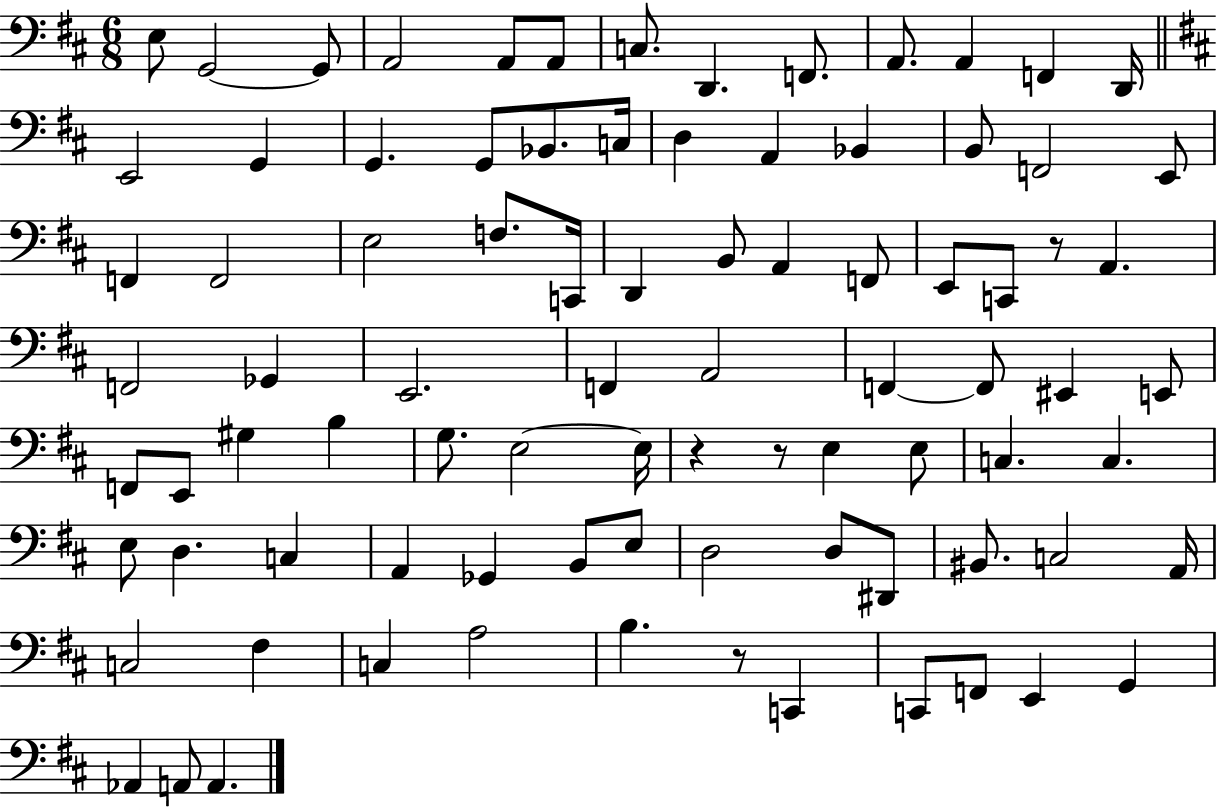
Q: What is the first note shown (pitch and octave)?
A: E3